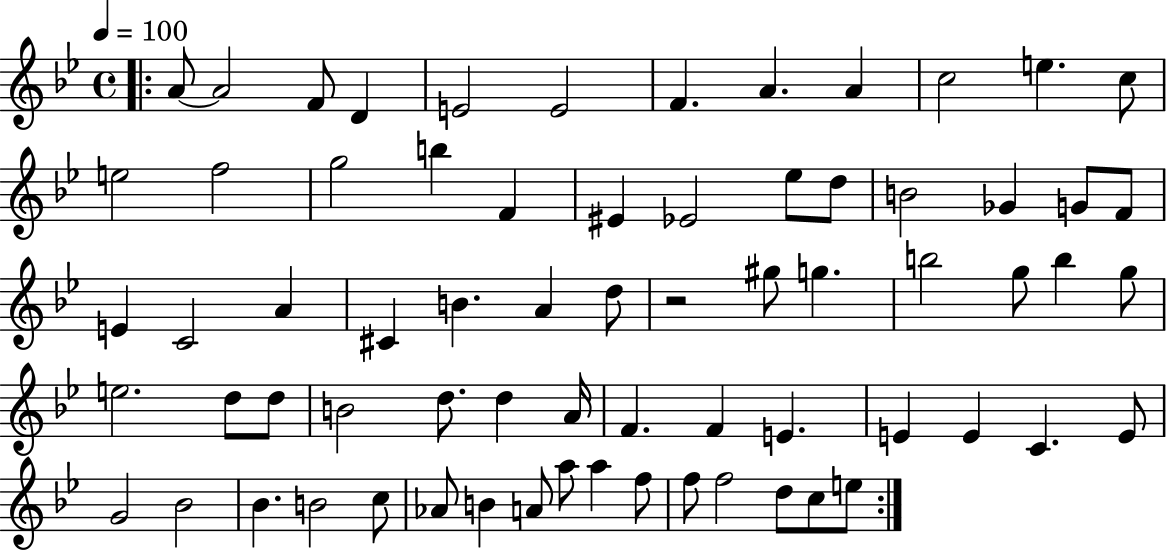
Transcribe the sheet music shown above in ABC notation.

X:1
T:
M:C
L:1/8
Q:1/4=100
K:Bb
|: A- A4 F D2 | =E4 =E4 | F3 A3 A2 | c4 =e3 c |
=e4 f4 | g4 =b2 F2 | ^E2 _E4 _e d | =B4 _G2 =G F |
=E2 C4 A2 | ^C2 =B3 A2 d | z4 ^g =g3 | =b4 g =b2 g |
=e6 d d | =B4 d3/2 d2 A/2 | F3 F2 =E3 | =E2 =E2 C3 =E |
G4 B4 | B3 =B4 c | _A =B2 =A =a =a2 f | f f4 d c =e :|